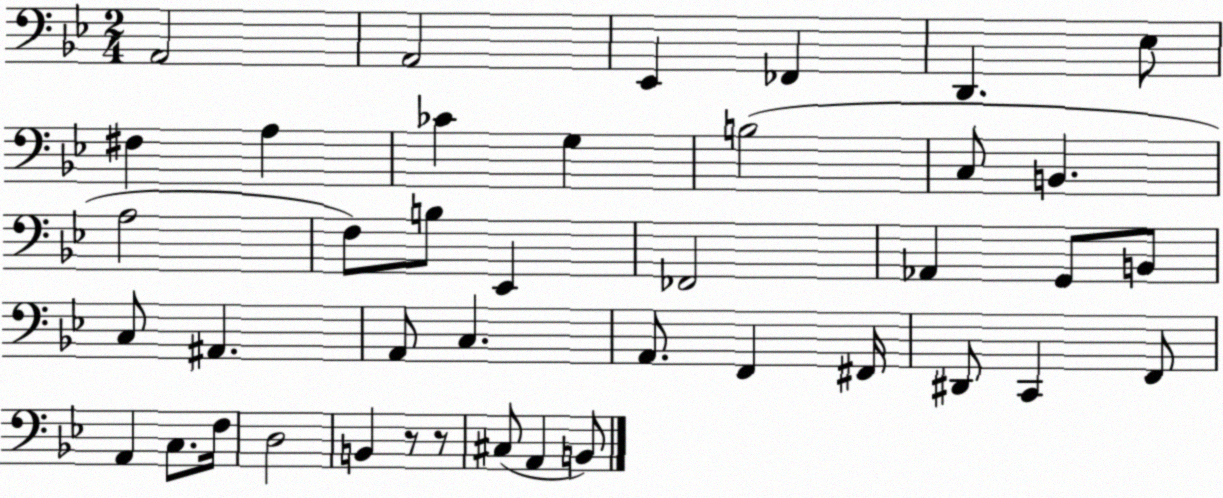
X:1
T:
M:2/4
L:1/8
K:Bb clef=bass
A,,4 | A,,4 | E,,2 _F,,2 | D,,3 E, |
^F,2 A,2 | _C2 G,2 | (=B,4 | C, =B,,3 |
A,4 | F,) =B, E,,2 | _F,,4 | _A,,2 G,, =B,, |
C, ^A,,3 | A,, C,3 | A,,3/2 F,,2 ^F,,/2 | ^D,, C,,2 F,, |
A,,2 C,3/2 F,/2 | D,4 | =B,,2 z z | (^C, A,,2 =B,,) |]